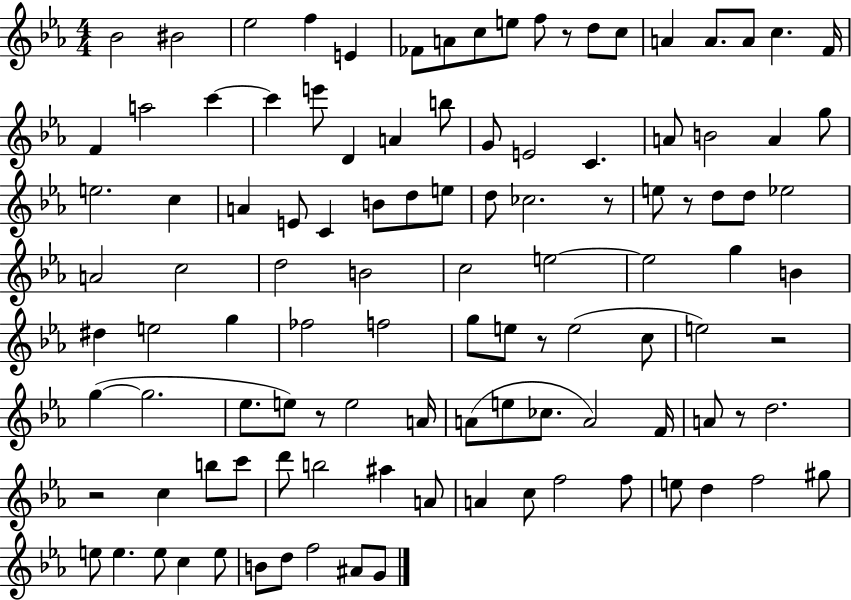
Bb4/h B#4/h Eb5/h F5/q E4/q Fb4/e A4/e C5/e E5/e F5/e R/e D5/e C5/e A4/q A4/e. A4/e C5/q. F4/s F4/q A5/h C6/q C6/q E6/e D4/q A4/q B5/e G4/e E4/h C4/q. A4/e B4/h A4/q G5/e E5/h. C5/q A4/q E4/e C4/q B4/e D5/e E5/e D5/e Cb5/h. R/e E5/e R/e D5/e D5/e Eb5/h A4/h C5/h D5/h B4/h C5/h E5/h E5/h G5/q B4/q D#5/q E5/h G5/q Fb5/h F5/h G5/e E5/e R/e E5/h C5/e E5/h R/h G5/q G5/h. Eb5/e. E5/e R/e E5/h A4/s A4/e E5/e Cb5/e. A4/h F4/s A4/e R/e D5/h. R/h C5/q B5/e C6/e D6/e B5/h A#5/q A4/e A4/q C5/e F5/h F5/e E5/e D5/q F5/h G#5/e E5/e E5/q. E5/e C5/q E5/e B4/e D5/e F5/h A#4/e G4/e